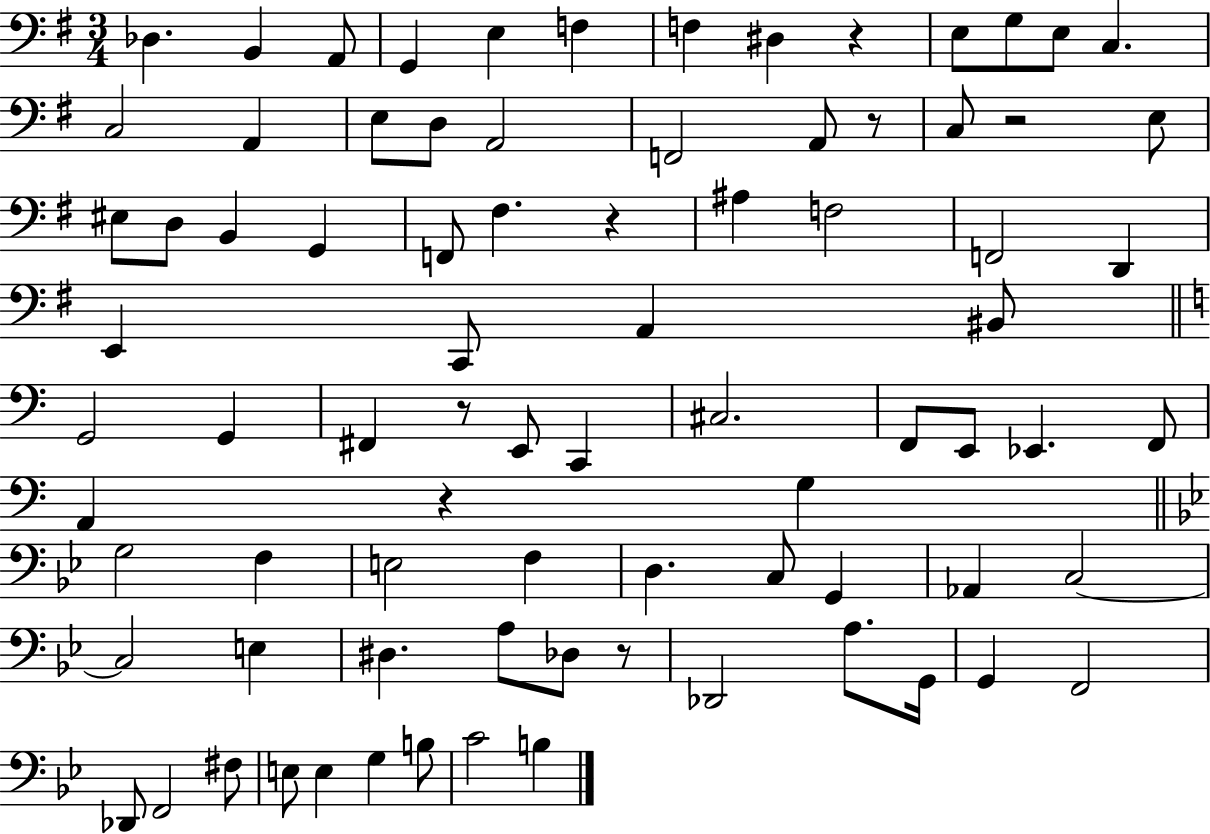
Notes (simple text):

Db3/q. B2/q A2/e G2/q E3/q F3/q F3/q D#3/q R/q E3/e G3/e E3/e C3/q. C3/h A2/q E3/e D3/e A2/h F2/h A2/e R/e C3/e R/h E3/e E#3/e D3/e B2/q G2/q F2/e F#3/q. R/q A#3/q F3/h F2/h D2/q E2/q C2/e A2/q B#2/e G2/h G2/q F#2/q R/e E2/e C2/q C#3/h. F2/e E2/e Eb2/q. F2/e A2/q R/q G3/q G3/h F3/q E3/h F3/q D3/q. C3/e G2/q Ab2/q C3/h C3/h E3/q D#3/q. A3/e Db3/e R/e Db2/h A3/e. G2/s G2/q F2/h Db2/e F2/h F#3/e E3/e E3/q G3/q B3/e C4/h B3/q